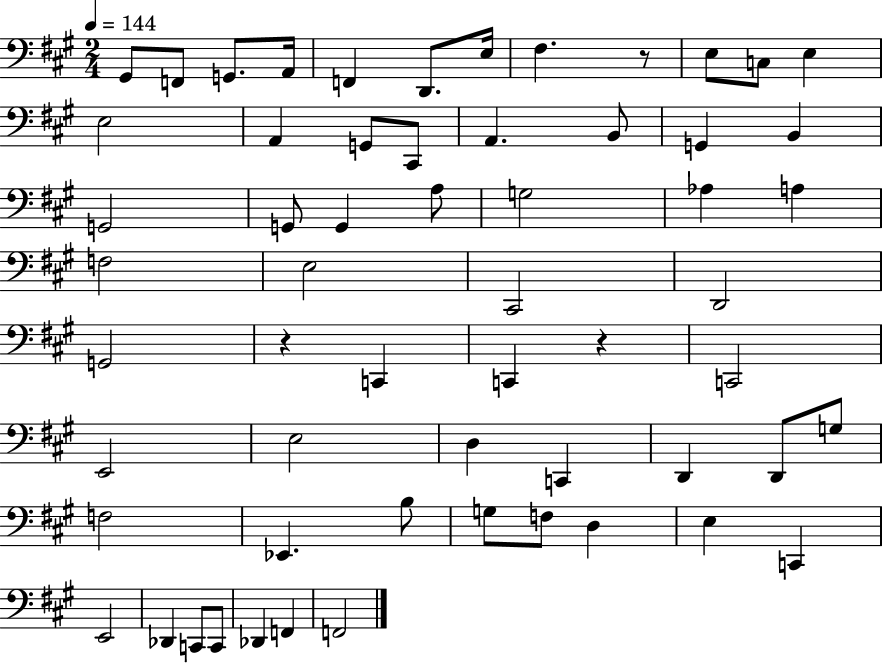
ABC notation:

X:1
T:
M:2/4
L:1/8
Q:1/4=144
K:A clef=bass
G,, =F,, =G,,3/2 A,,/2 | =F,,2 D,,3/2 E,/2 | F,3 z | E, =C, E,2 |
E,4 | A,,2 =G,, C,, | A,,3 B,, | =G,,2 B,,2 |
=G,,4 | =G,, =G,,2 A, | =G,4 | _A,2 =A,2 |
=F,4 | E,4 | C,,4 | D,,4 |
=G,,4 | z2 =C,,2 | =C,,2 z2 | =C,,4 |
E,,4 | E,4 | D,2 =C,,2 | D,,2 D,, =G, |
=F,4 | _E,,3 B, | =G, =F, D,2 | E,2 =C,,2 |
E,,4 | _D,,2 =C,, =C,, | _D,,2 =F,,2 | =F,,4 |]